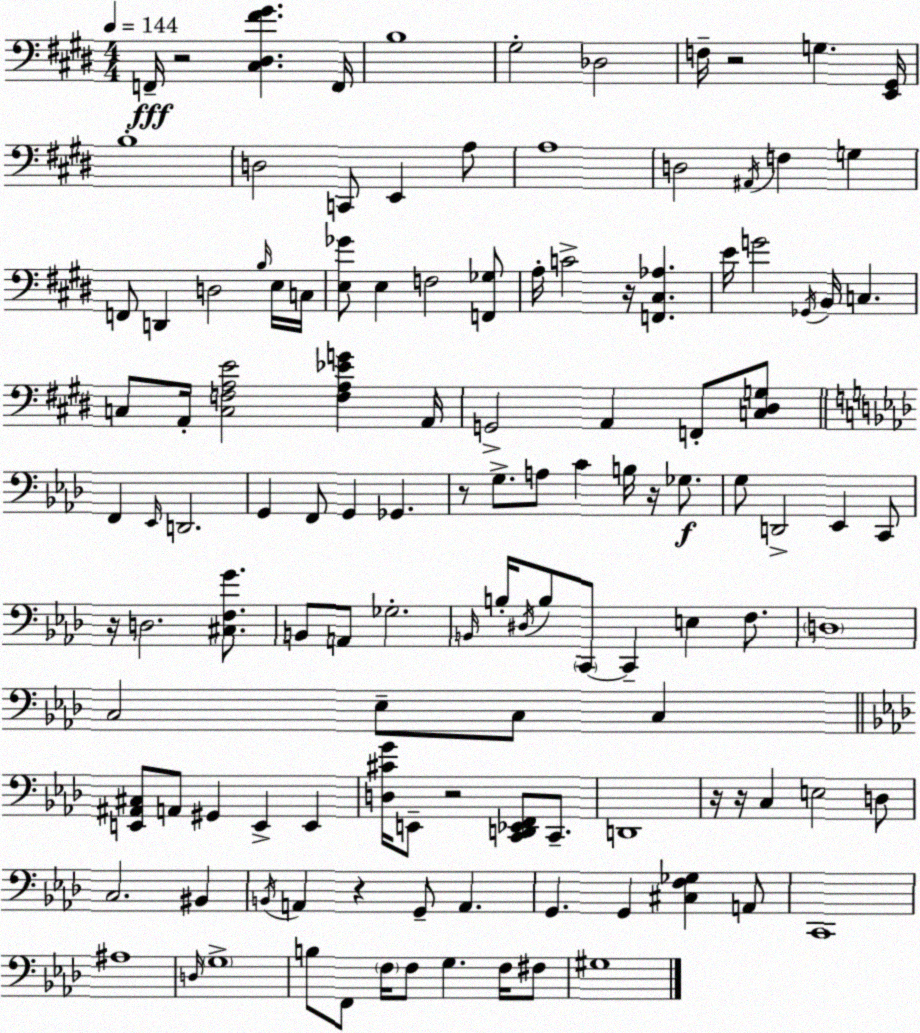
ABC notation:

X:1
T:
M:4/4
L:1/8
Q:1/4=144
K:E clef=bass
!fff!!tenuto!=F,,/2 z4 [C,D,^FG]3 =F,,/2 | B,8 | .G,4 _D,4 | !tenuto!=F,/2 z4 =G,3 [E,,^G,,]/2 |
.B,8 | =D,4 =C,, E,,2 A, | A,8 | =D,4 {/^A,,/2} =F,2 =G,2 |
=F,, =D,,2 =D,4 {B,/2} E,/2 =C,/2 | [E,_G] E,2 =F,4 [=F,,_G,] | .A,/2 !accent!=C4 z/2 [=F,,^C,_A,]3 | E/2 =G4 {/_G,,/2} B,,/2 =C,3 |
=C, .A,,/2 [=C,=F,A,E]4 [=F,A,_E=G]2 A,,/2 | !accent!=G,,4 A,,2 .=F,, [=C,D,=G,] ||
K:Ab clef=bass
F,,2 {E,,/2} =D,,6 | G,,2 F,, G,,2 _G,,3 | z !accent!G,3/2 =A, C2 =B,/2 z/2 !f!_G,3/2 | G, !accent!=D,,4 E,,2 C,, |
z/2 =D,6 [^C,F,G]3/2 | =B,, =A,, ._G,6 | {=B,,/2} .=B,/2 {/^D,/2} =B, C,,- !tenuto!C,,2 =E,2 F,3/2 | =D,8 |
C,4 !tenuto!E, C, C,2 ||
K:Ab clef=bass
[=E,,^A,,^C,] =A,, ^G,,2 !accent!=E,,2 =E,,2 | [=D,^CG]/2 !tenuto!=E,, z4 [=C,,=D,,_E,,F,,] !tenuto!=C,,3/2 | =D,,8 | z/2 z/2 C,2 =E,4 =D, |
C,6 ^B,,2 | {/=B,,/2} =A,,2 z2 !tenuto!G,, =A,,3 | G,,3 G,,2 [^C,F,_G,]2 =A,, | C,,8 |
^A,8 | {=D,/2} !accent!G,8 | =B, F,, F,/2 F, G,3 F,/2 ^F, | ^G,8 |]